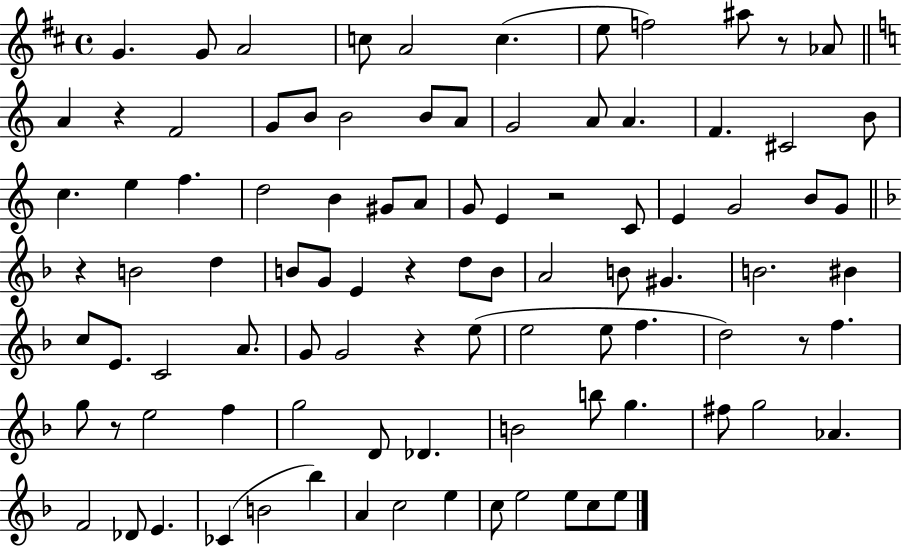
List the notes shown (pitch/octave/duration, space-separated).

G4/q. G4/e A4/h C5/e A4/h C5/q. E5/e F5/h A#5/e R/e Ab4/e A4/q R/q F4/h G4/e B4/e B4/h B4/e A4/e G4/h A4/e A4/q. F4/q. C#4/h B4/e C5/q. E5/q F5/q. D5/h B4/q G#4/e A4/e G4/e E4/q R/h C4/e E4/q G4/h B4/e G4/e R/q B4/h D5/q B4/e G4/e E4/q R/q D5/e B4/e A4/h B4/e G#4/q. B4/h. B#4/q C5/e E4/e. C4/h A4/e. G4/e G4/h R/q E5/e E5/h E5/e F5/q. D5/h R/e F5/q. G5/e R/e E5/h F5/q G5/h D4/e Db4/q. B4/h B5/e G5/q. F#5/e G5/h Ab4/q. F4/h Db4/e E4/q. Cb4/q B4/h Bb5/q A4/q C5/h E5/q C5/e E5/h E5/e C5/e E5/e